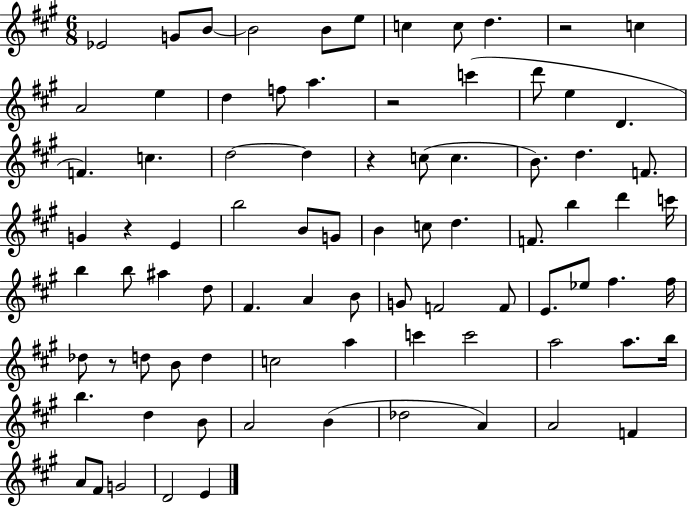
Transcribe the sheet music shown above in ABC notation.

X:1
T:
M:6/8
L:1/8
K:A
_E4 =G B- | B4 B e | =c2 =c d3 | z4 =c2 |
A4 e2 | d2 =f a3 | z4 (=c'2 | d' e2 D3 |
=F3) =c3 | d4- d2 | z2 (=c =c3 | B3/2) d3 =F3/2 |
=G2 z2 E2 | b4 B =G | B2 =c d3 | =F3/2 b2 d'2 =c'/2 |
b2 b ^a2 d | F3 A2 B | =G =F4 =F | E3/2 _e f3 f/2 |
_d z =d B =d2 | =c4 a2 | =c'2 =c'4 | a4 a3/2 b/2 |
b3 d2 B | A4 (B2 | _d4 A2) | A4 =F2 |
A F =G4 | D4 E2 |]